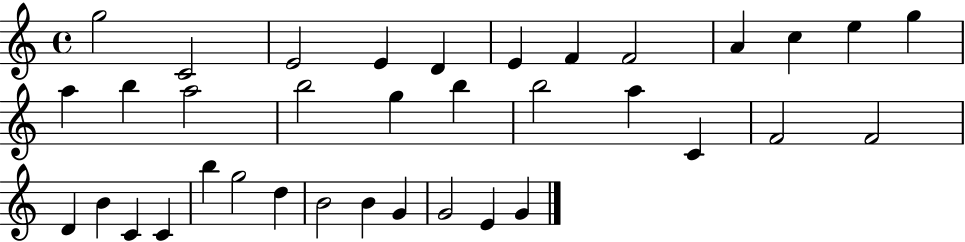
{
  \clef treble
  \time 4/4
  \defaultTimeSignature
  \key c \major
  g''2 c'2 | e'2 e'4 d'4 | e'4 f'4 f'2 | a'4 c''4 e''4 g''4 | \break a''4 b''4 a''2 | b''2 g''4 b''4 | b''2 a''4 c'4 | f'2 f'2 | \break d'4 b'4 c'4 c'4 | b''4 g''2 d''4 | b'2 b'4 g'4 | g'2 e'4 g'4 | \break \bar "|."
}